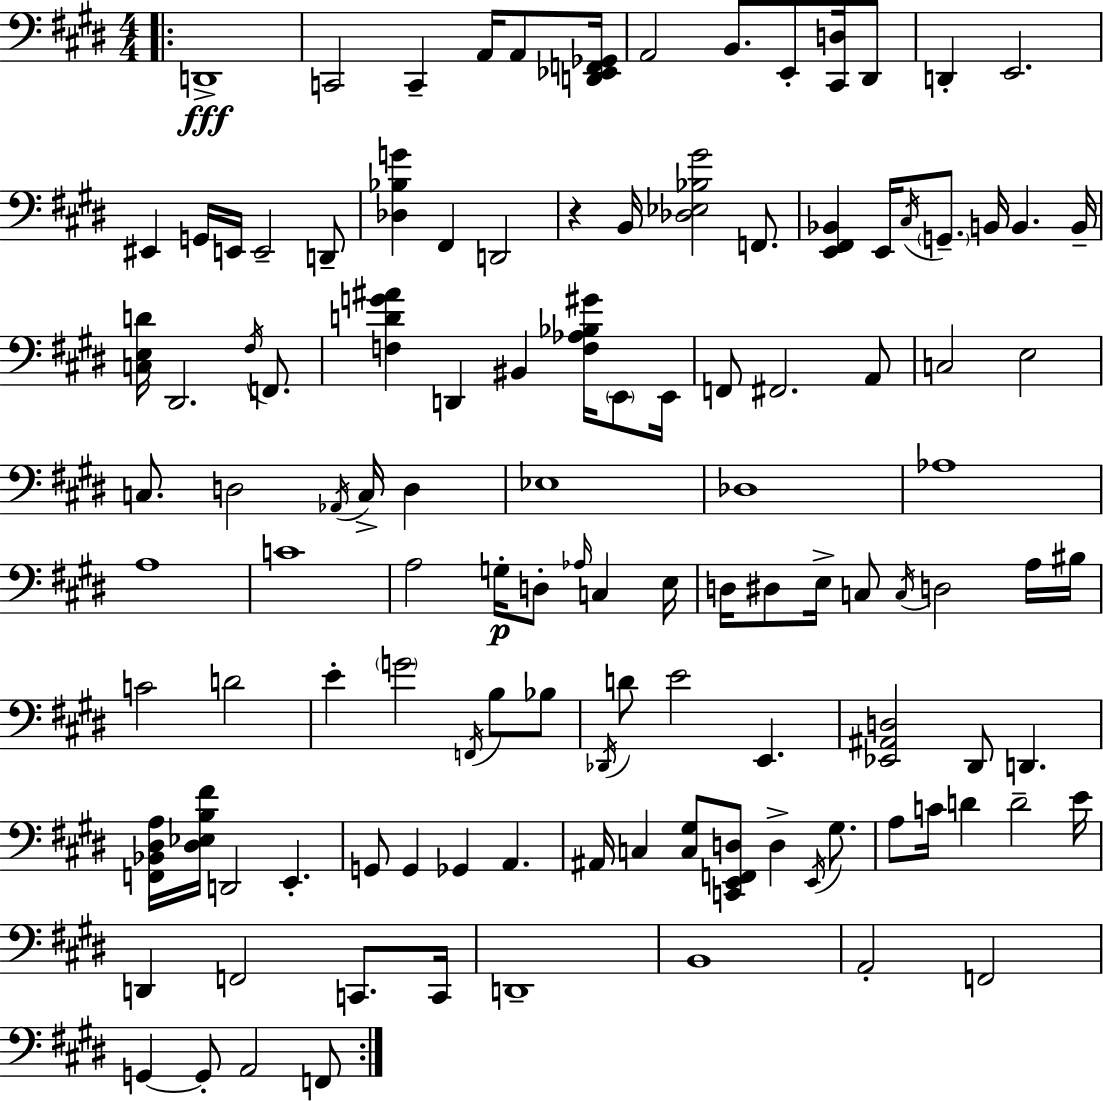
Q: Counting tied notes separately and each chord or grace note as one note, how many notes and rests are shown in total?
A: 117